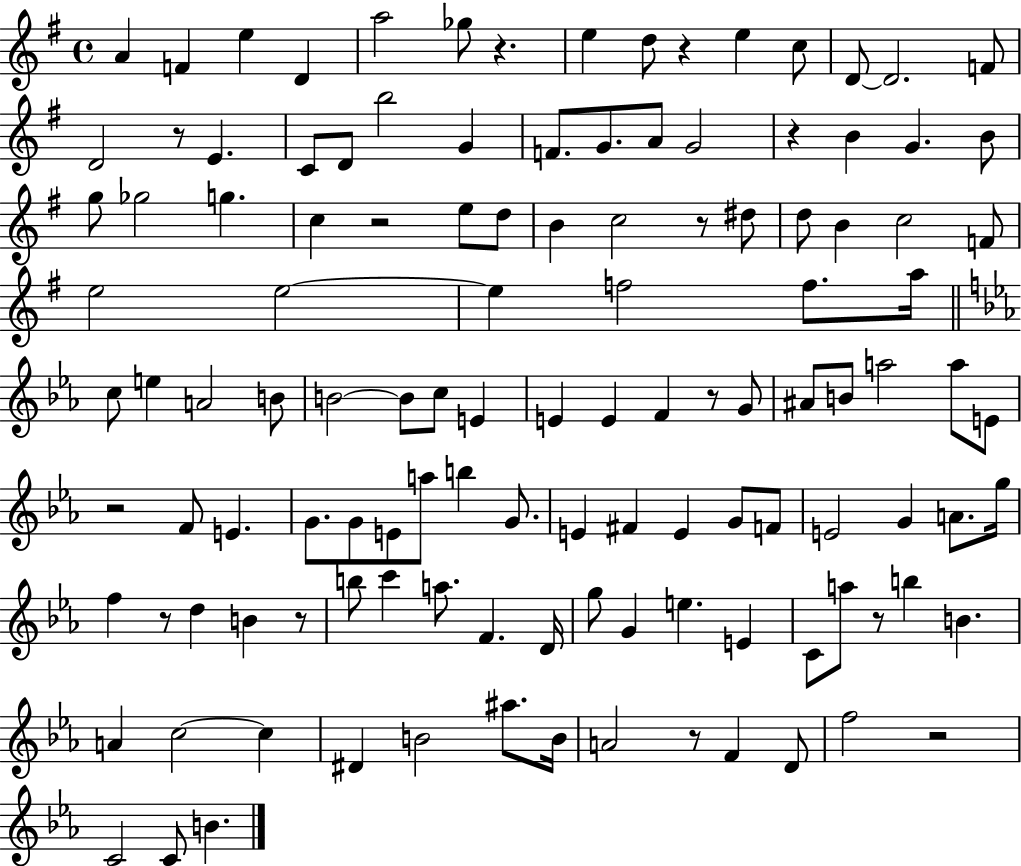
{
  \clef treble
  \time 4/4
  \defaultTimeSignature
  \key g \major
  a'4 f'4 e''4 d'4 | a''2 ges''8 r4. | e''4 d''8 r4 e''4 c''8 | d'8~ d'2. f'8 | \break d'2 r8 e'4. | c'8 d'8 b''2 g'4 | f'8. g'8. a'8 g'2 | r4 b'4 g'4. b'8 | \break g''8 ges''2 g''4. | c''4 r2 e''8 d''8 | b'4 c''2 r8 dis''8 | d''8 b'4 c''2 f'8 | \break e''2 e''2~ | e''4 f''2 f''8. a''16 | \bar "||" \break \key ees \major c''8 e''4 a'2 b'8 | b'2~ b'8 c''8 e'4 | e'4 e'4 f'4 r8 g'8 | ais'8 b'8 a''2 a''8 e'8 | \break r2 f'8 e'4. | g'8. g'8 e'8 a''8 b''4 g'8. | e'4 fis'4 e'4 g'8 f'8 | e'2 g'4 a'8. g''16 | \break f''4 r8 d''4 b'4 r8 | b''8 c'''4 a''8. f'4. d'16 | g''8 g'4 e''4. e'4 | c'8 a''8 r8 b''4 b'4. | \break a'4 c''2~ c''4 | dis'4 b'2 ais''8. b'16 | a'2 r8 f'4 d'8 | f''2 r2 | \break c'2 c'8 b'4. | \bar "|."
}